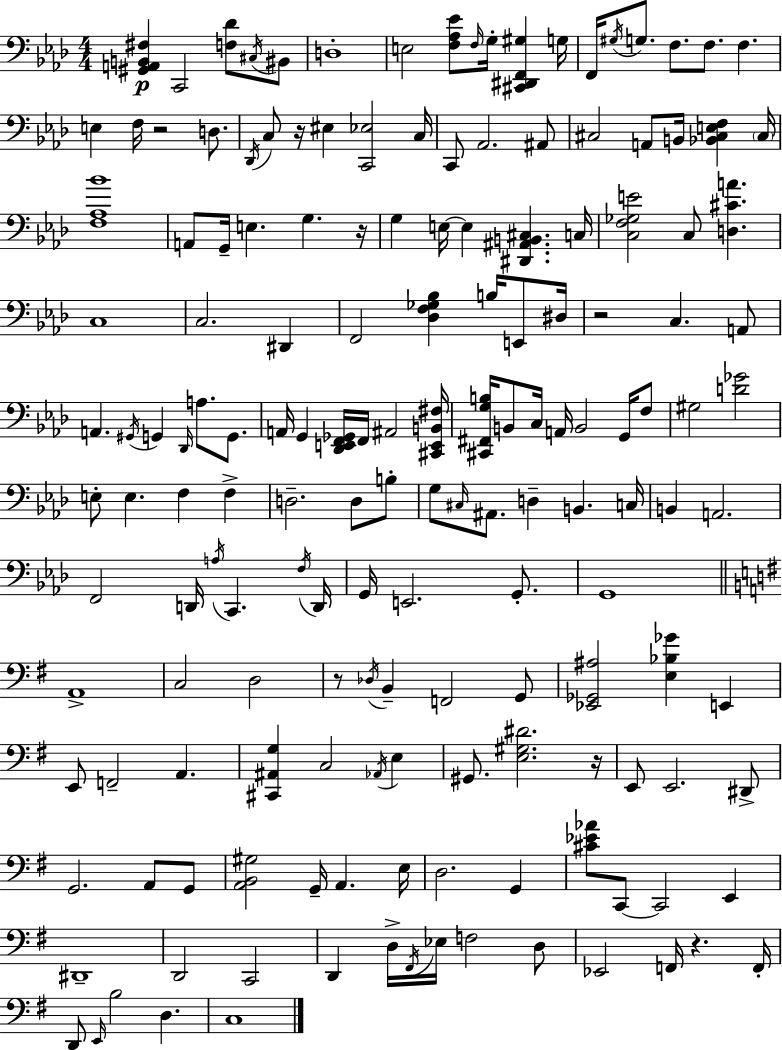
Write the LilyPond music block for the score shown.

{
  \clef bass
  \numericTimeSignature
  \time 4/4
  \key f \minor
  <gis, a, b, fis>4\p c,2 <f des'>8 \acciaccatura { cis16 } bis,8 | d1-. | e2 <f aes ees'>8 \grace { f16 } g16-. <cis, dis, f, gis>4 g16 | f,16 \acciaccatura { gis16 } g8. f8. f8. f4. | \break e4 f16 r2 d8. | \acciaccatura { des,16 } c8 r16 eis4 <c, ees>2 c16 | c,8 aes,2. ais,8 | cis2 a,8 b,16 <bes, cis e f>4 \parenthesize cis16 | \break <f aes bes'>1 | a,8 g,16-- e4. g4. r16 | g4 e16~ e4 <dis, ais, b, cis>4. c16 | <c f ges e'>2 c8 <d cis' a'>4. | \break c1 | c2. dis,4 | f,2 <des f ges bes>4 b16 e,8 dis16 | r2 c4. a,8 | \break a,4. \acciaccatura { gis,16 } g,4 \grace { des,16 } a8. g,8. | a,16 g,4 <des, e, f, ges,>16 f,16 ais,2 <cis, e, b, fis>16 | <cis, fis, g b>16 b,8 c16 a,16 b,2 g,16 f8 | gis2 <d' ges'>2 | \break e8-. e4. f4 f4-> | d2.-- d8 b8-. | g8 \grace { cis16 } ais,8. d4-- b,4. c16 | b,4 a,2. | \break f,2 d,16 \acciaccatura { a16 } c,4. \acciaccatura { f16 } d,16 | g,16 e,2. g,8.-. | g,1 | \bar "||" \break \key g \major a,1-> | c2 d2 | r8 \acciaccatura { des16 } b,4-- f,2 g,8 | <ees, ges, ais>2 <e bes ges'>4 e,4 | \break e,8 f,2-- a,4. | <cis, ais, g>4 c2 \acciaccatura { aes,16 } e4 | gis,8. <e gis dis'>2. r16 | e,8 e,2. dis,8-> | \break g,2. a,8 g,8 | <a, b, gis>2 g,16-- a,4. e16 | d2. g,4 | <cis' ees' aes'>8 c,8~ c,2 e,4 | \break dis,1-- | d,2 c,2 | d,4 d16-> \acciaccatura { fis,16 } ees16 f2 d8 | ees,2 f,16 r4. f,16-. | \break d,8 \grace { e,16 } b2 d4. | c1 | \bar "|."
}